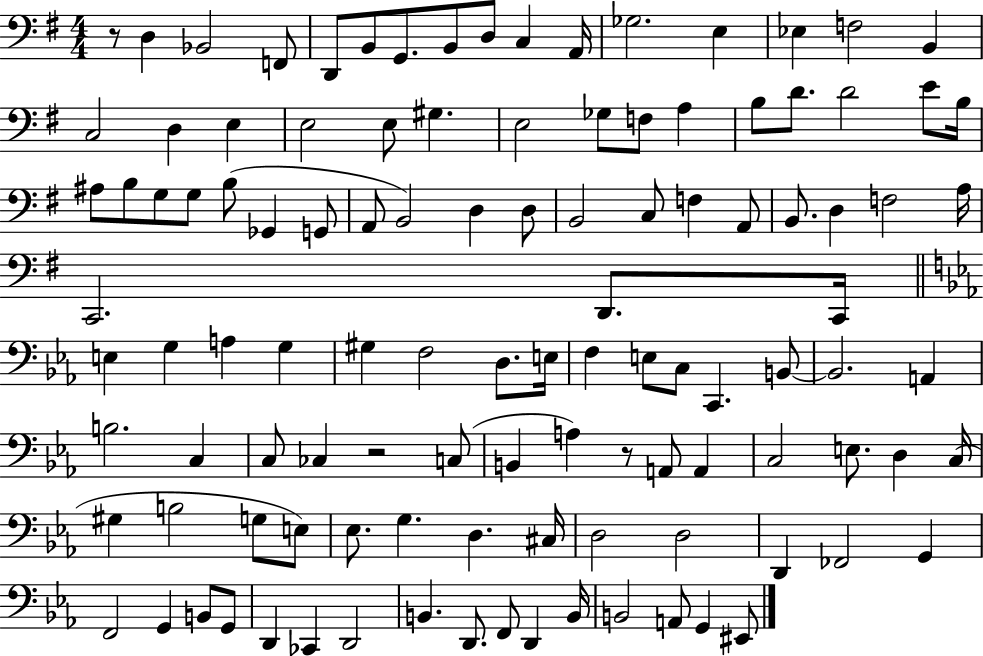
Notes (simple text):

R/e D3/q Bb2/h F2/e D2/e B2/e G2/e. B2/e D3/e C3/q A2/s Gb3/h. E3/q Eb3/q F3/h B2/q C3/h D3/q E3/q E3/h E3/e G#3/q. E3/h Gb3/e F3/e A3/q B3/e D4/e. D4/h E4/e B3/s A#3/e B3/e G3/e G3/e B3/e Gb2/q G2/e A2/e B2/h D3/q D3/e B2/h C3/e F3/q A2/e B2/e. D3/q F3/h A3/s C2/h. D2/e. C2/s E3/q G3/q A3/q G3/q G#3/q F3/h D3/e. E3/s F3/q E3/e C3/e C2/q. B2/e B2/h. A2/q B3/h. C3/q C3/e Cb3/q R/h C3/e B2/q A3/q R/e A2/e A2/q C3/h E3/e. D3/q C3/s G#3/q B3/h G3/e E3/e Eb3/e. G3/q. D3/q. C#3/s D3/h D3/h D2/q Fb2/h G2/q F2/h G2/q B2/e G2/e D2/q Cb2/q D2/h B2/q. D2/e. F2/e D2/q B2/s B2/h A2/e G2/q E#2/e